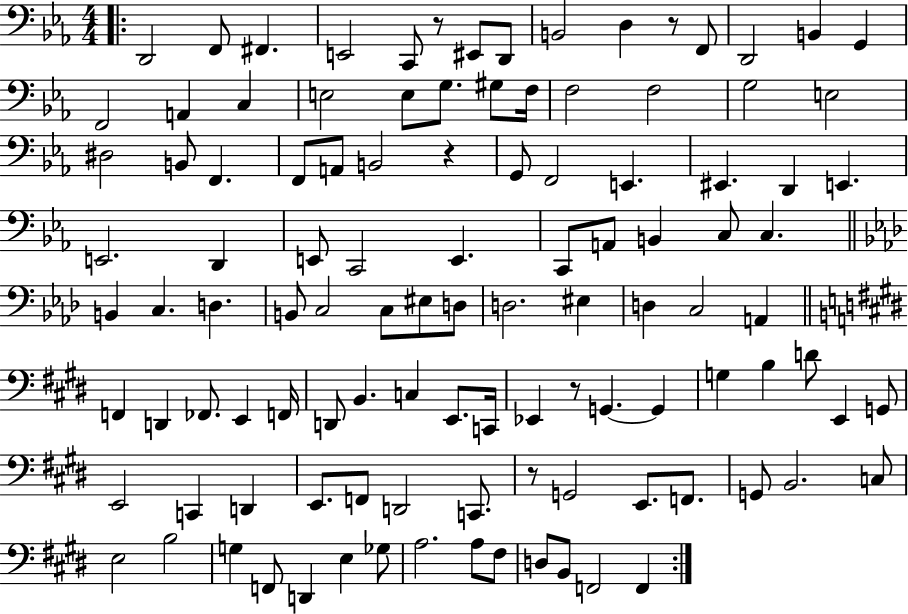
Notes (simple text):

D2/h F2/e F#2/q. E2/h C2/e R/e E#2/e D2/e B2/h D3/q R/e F2/e D2/h B2/q G2/q F2/h A2/q C3/q E3/h E3/e G3/e. G#3/e F3/s F3/h F3/h G3/h E3/h D#3/h B2/e F2/q. F2/e A2/e B2/h R/q G2/e F2/h E2/q. E#2/q. D2/q E2/q. E2/h. D2/q E2/e C2/h E2/q. C2/e A2/e B2/q C3/e C3/q. B2/q C3/q. D3/q. B2/e C3/h C3/e E#3/e D3/e D3/h. E#3/q D3/q C3/h A2/q F2/q D2/q Fb2/e. E2/q F2/s D2/e B2/q. C3/q E2/e. C2/s Eb2/q R/e G2/q. G2/q G3/q B3/q D4/e E2/q G2/e E2/h C2/q D2/q E2/e. F2/e D2/h C2/e. R/e G2/h E2/e. F2/e. G2/e B2/h. C3/e E3/h B3/h G3/q F2/e D2/q E3/q Gb3/e A3/h. A3/e F#3/e D3/e B2/e F2/h F2/q